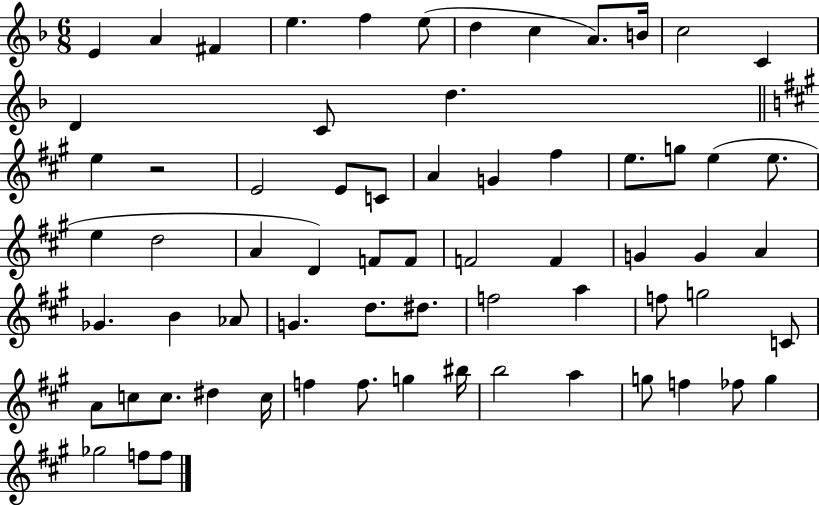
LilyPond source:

{
  \clef treble
  \numericTimeSignature
  \time 6/8
  \key f \major
  e'4 a'4 fis'4 | e''4. f''4 e''8( | d''4 c''4 a'8.) b'16 | c''2 c'4 | \break d'4 c'8 d''4. | \bar "||" \break \key a \major e''4 r2 | e'2 e'8 c'8 | a'4 g'4 fis''4 | e''8. g''8 e''4( e''8. | \break e''4 d''2 | a'4 d'4) f'8 f'8 | f'2 f'4 | g'4 g'4 a'4 | \break ges'4. b'4 aes'8 | g'4. d''8. dis''8. | f''2 a''4 | f''8 g''2 c'8 | \break a'8 c''8 c''8. dis''4 c''16 | f''4 f''8. g''4 bis''16 | b''2 a''4 | g''8 f''4 fes''8 g''4 | \break ges''2 f''8 f''8 | \bar "|."
}